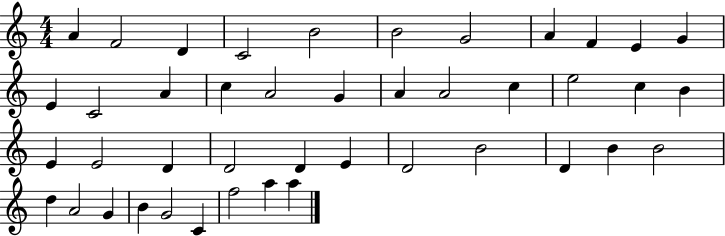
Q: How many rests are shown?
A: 0